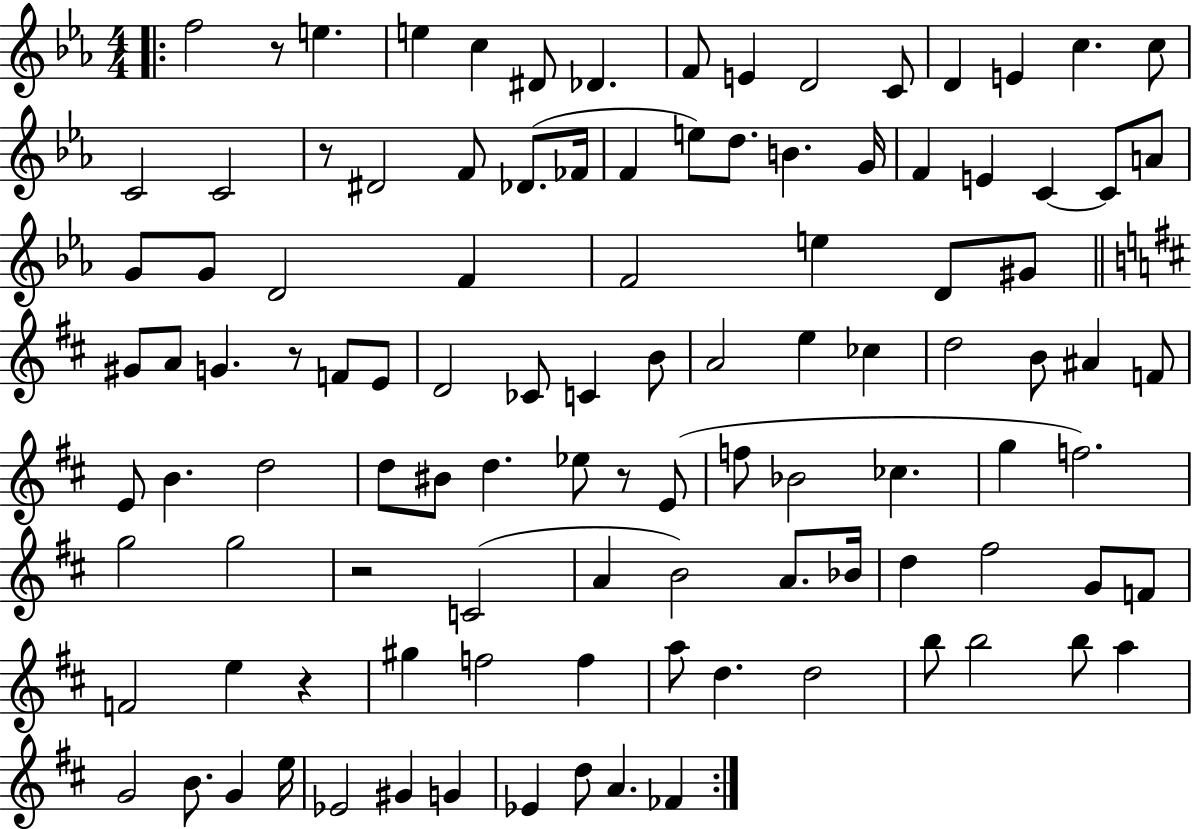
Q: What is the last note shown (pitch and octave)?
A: Fb4